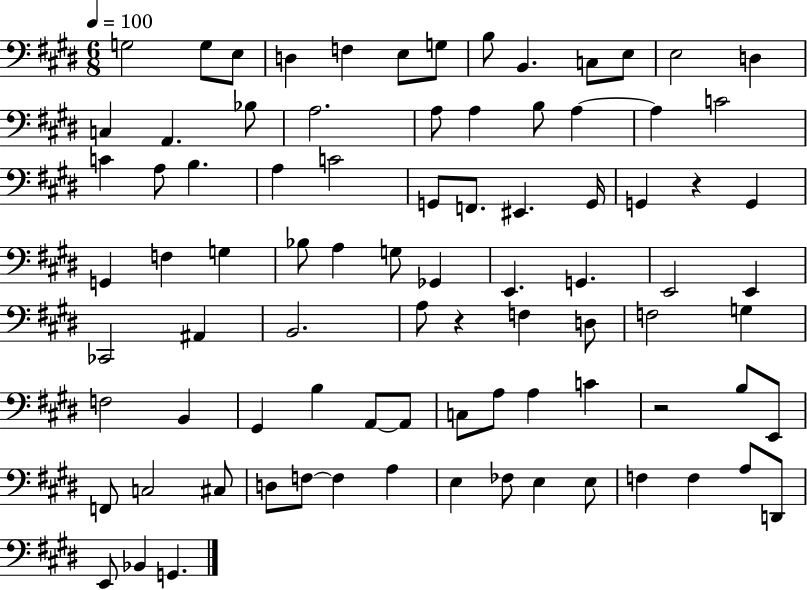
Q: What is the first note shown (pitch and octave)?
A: G3